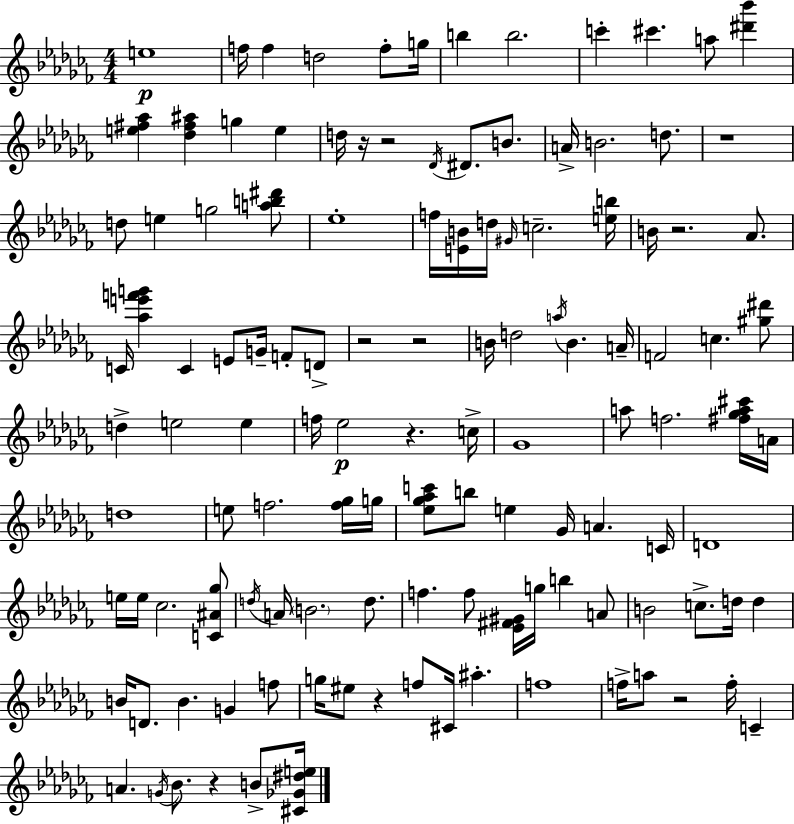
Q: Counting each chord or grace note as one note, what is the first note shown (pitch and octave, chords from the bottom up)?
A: E5